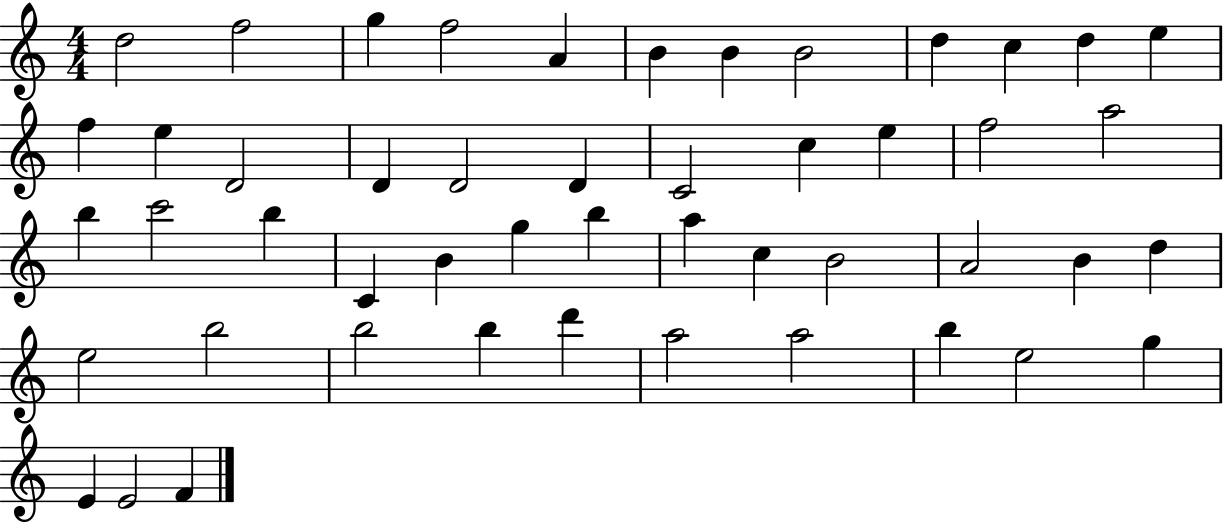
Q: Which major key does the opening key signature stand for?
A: C major